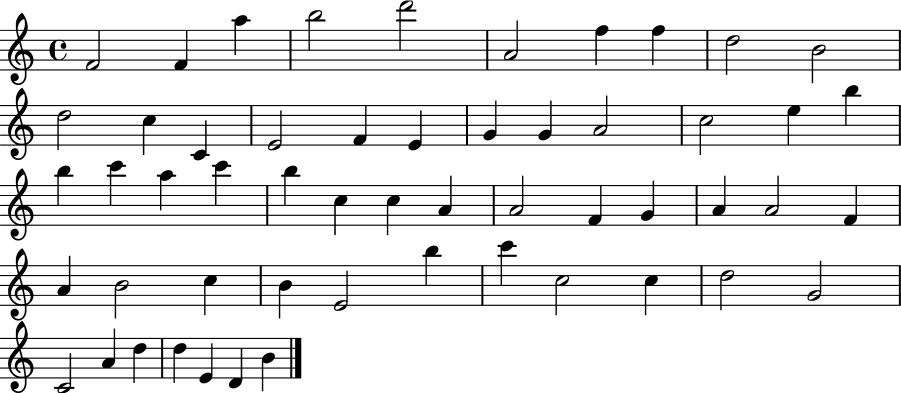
{
  \clef treble
  \time 4/4
  \defaultTimeSignature
  \key c \major
  f'2 f'4 a''4 | b''2 d'''2 | a'2 f''4 f''4 | d''2 b'2 | \break d''2 c''4 c'4 | e'2 f'4 e'4 | g'4 g'4 a'2 | c''2 e''4 b''4 | \break b''4 c'''4 a''4 c'''4 | b''4 c''4 c''4 a'4 | a'2 f'4 g'4 | a'4 a'2 f'4 | \break a'4 b'2 c''4 | b'4 e'2 b''4 | c'''4 c''2 c''4 | d''2 g'2 | \break c'2 a'4 d''4 | d''4 e'4 d'4 b'4 | \bar "|."
}